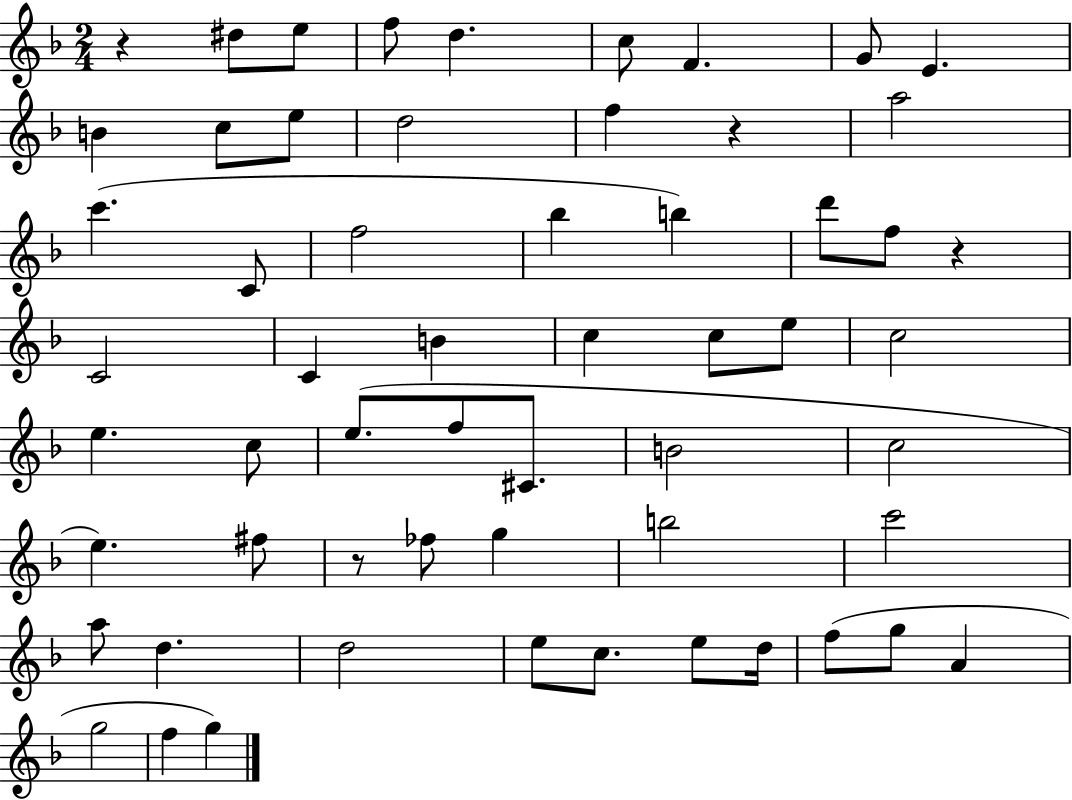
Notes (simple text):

R/q D#5/e E5/e F5/e D5/q. C5/e F4/q. G4/e E4/q. B4/q C5/e E5/e D5/h F5/q R/q A5/h C6/q. C4/e F5/h Bb5/q B5/q D6/e F5/e R/q C4/h C4/q B4/q C5/q C5/e E5/e C5/h E5/q. C5/e E5/e. F5/e C#4/e. B4/h C5/h E5/q. F#5/e R/e Fb5/e G5/q B5/h C6/h A5/e D5/q. D5/h E5/e C5/e. E5/e D5/s F5/e G5/e A4/q G5/h F5/q G5/q